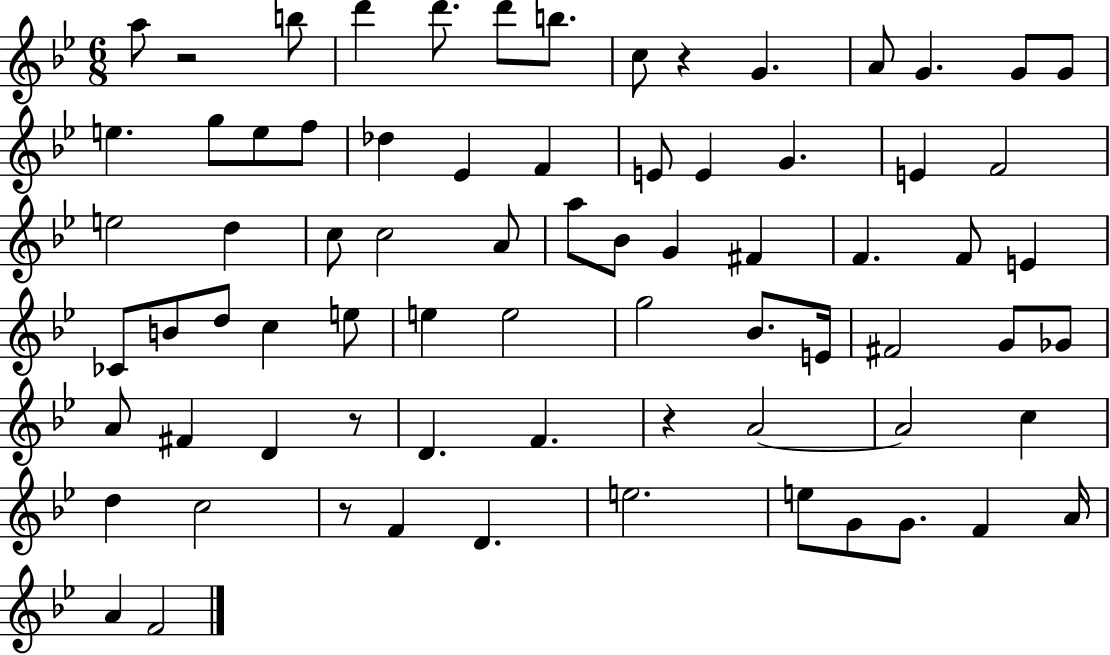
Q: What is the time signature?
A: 6/8